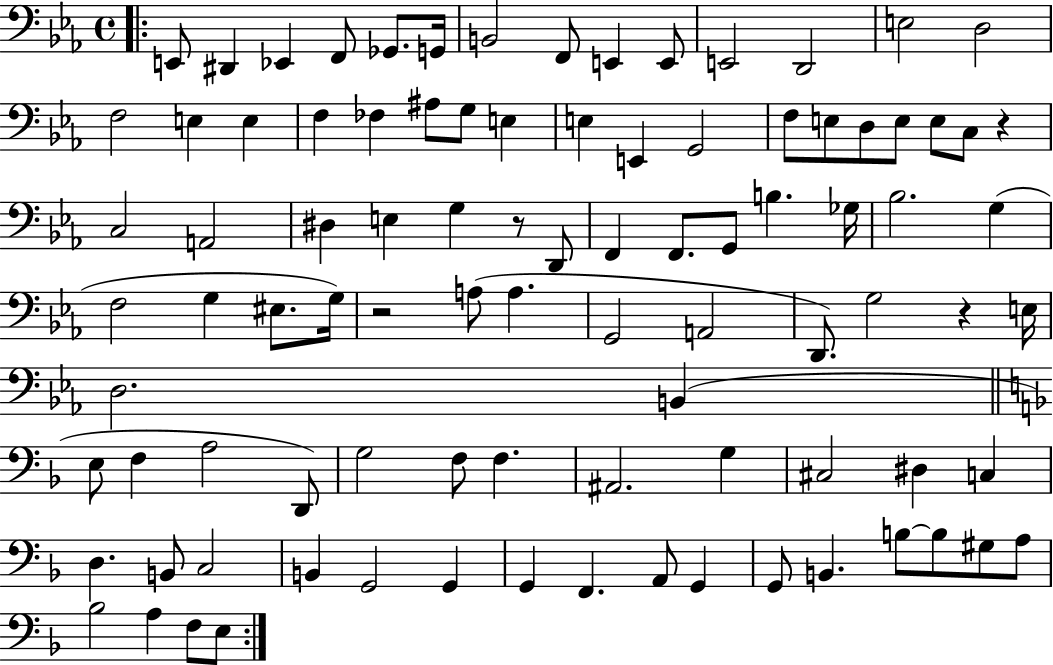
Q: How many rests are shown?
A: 4